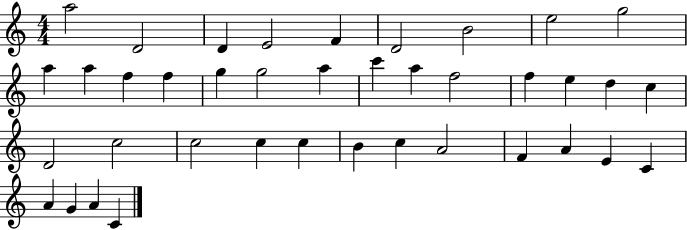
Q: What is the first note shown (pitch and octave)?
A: A5